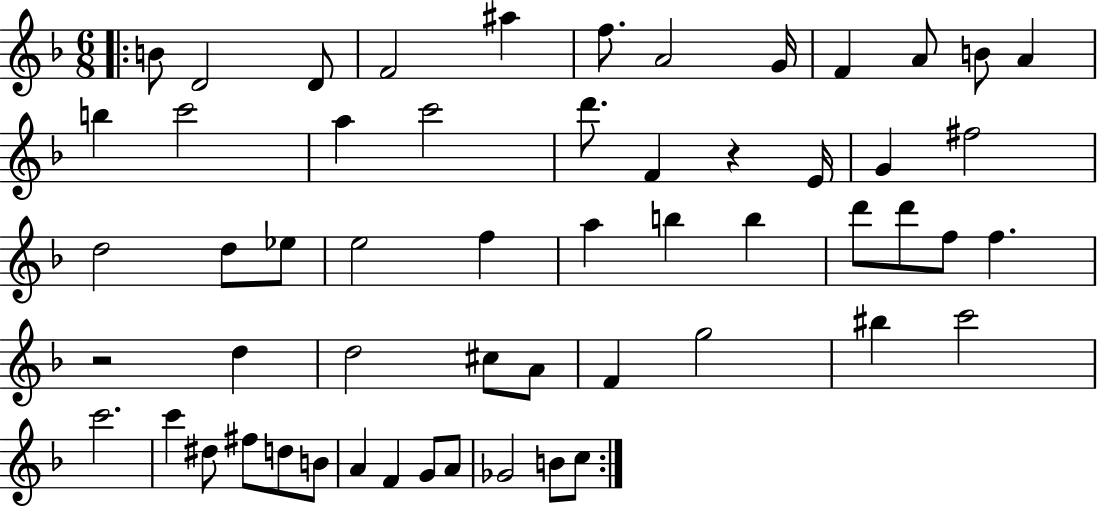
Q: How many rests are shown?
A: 2